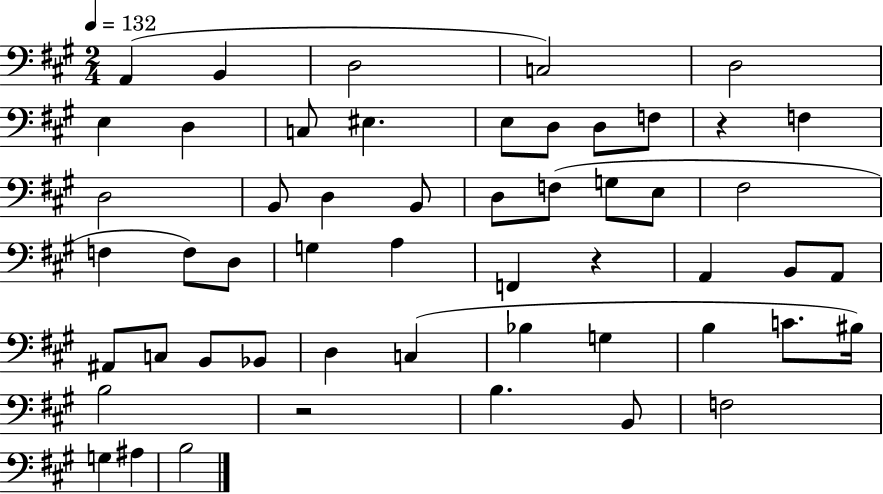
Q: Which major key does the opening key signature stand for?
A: A major